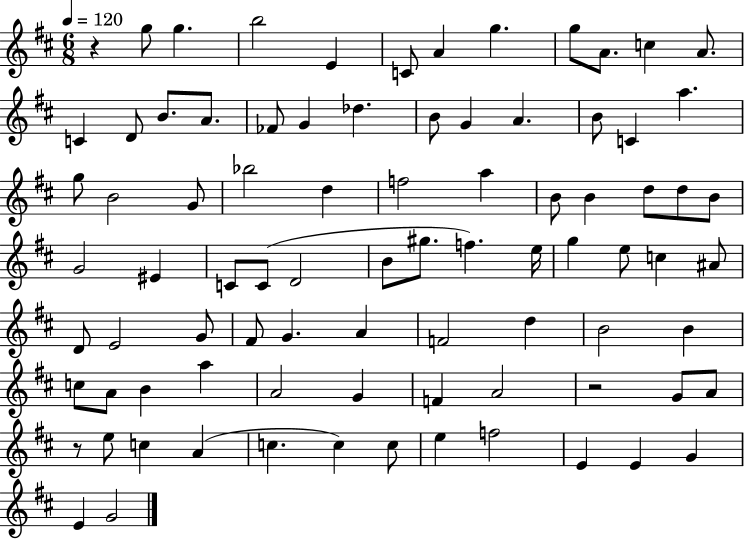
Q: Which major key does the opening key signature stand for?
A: D major